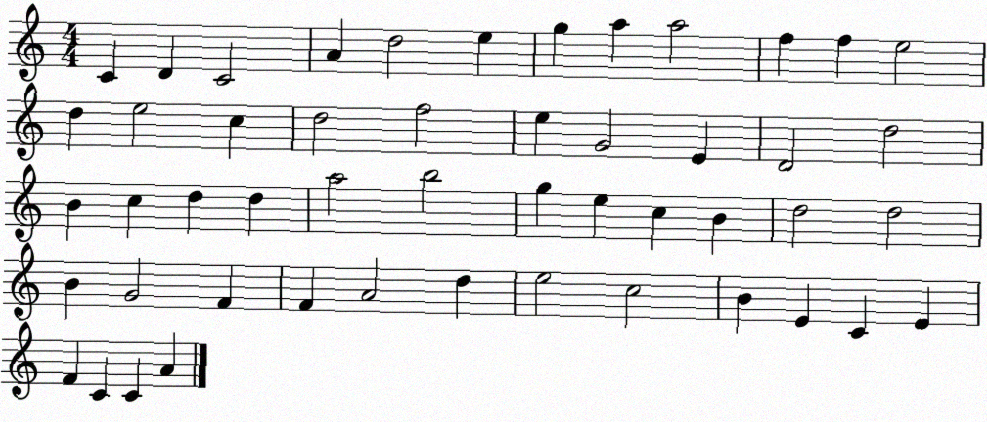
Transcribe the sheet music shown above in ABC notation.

X:1
T:
M:4/4
L:1/8
K:C
C2 D2 C4 | A2 d4 e2 | g2 a2 a4 | f2 f2 e4 |
d2 e4 c2 | d4 f4 | e2 G4 E2 | D4 d4 |
B2 c2 d2 d2 | a4 b4 | g2 e2 c2 B2 | d4 d4 |
B2 G4 F2 | F2 A4 d2 | e4 c4 | B2 E2 C2 E2 |
F2 C2 C2 A2 |]